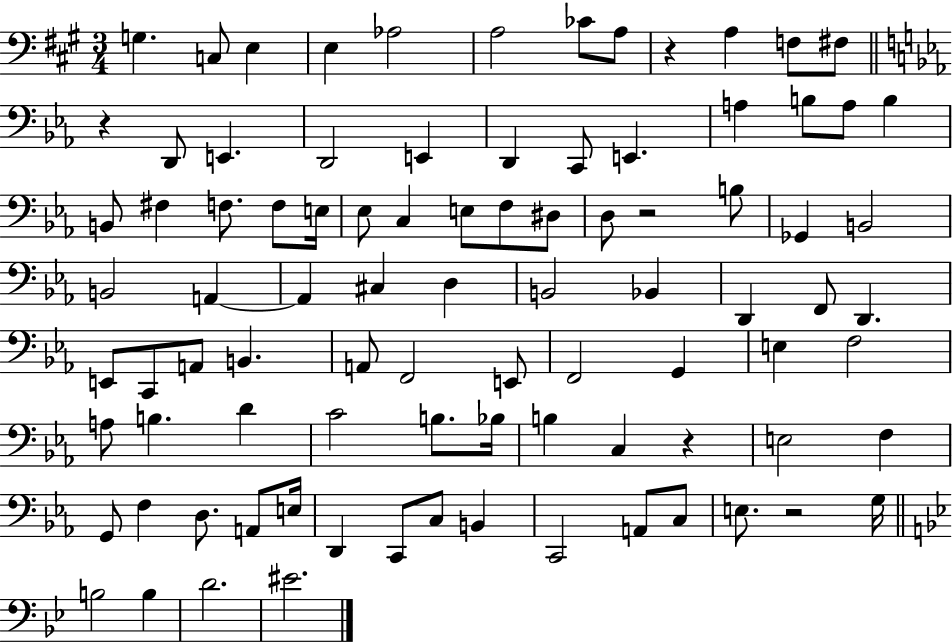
G3/q. C3/e E3/q E3/q Ab3/h A3/h Cb4/e A3/e R/q A3/q F3/e F#3/e R/q D2/e E2/q. D2/h E2/q D2/q C2/e E2/q. A3/q B3/e A3/e B3/q B2/e F#3/q F3/e. F3/e E3/s Eb3/e C3/q E3/e F3/e D#3/e D3/e R/h B3/e Gb2/q B2/h B2/h A2/q A2/q C#3/q D3/q B2/h Bb2/q D2/q F2/e D2/q. E2/e C2/e A2/e B2/q. A2/e F2/h E2/e F2/h G2/q E3/q F3/h A3/e B3/q. D4/q C4/h B3/e. Bb3/s B3/q C3/q R/q E3/h F3/q G2/e F3/q D3/e. A2/e E3/s D2/q C2/e C3/e B2/q C2/h A2/e C3/e E3/e. R/h G3/s B3/h B3/q D4/h. E#4/h.